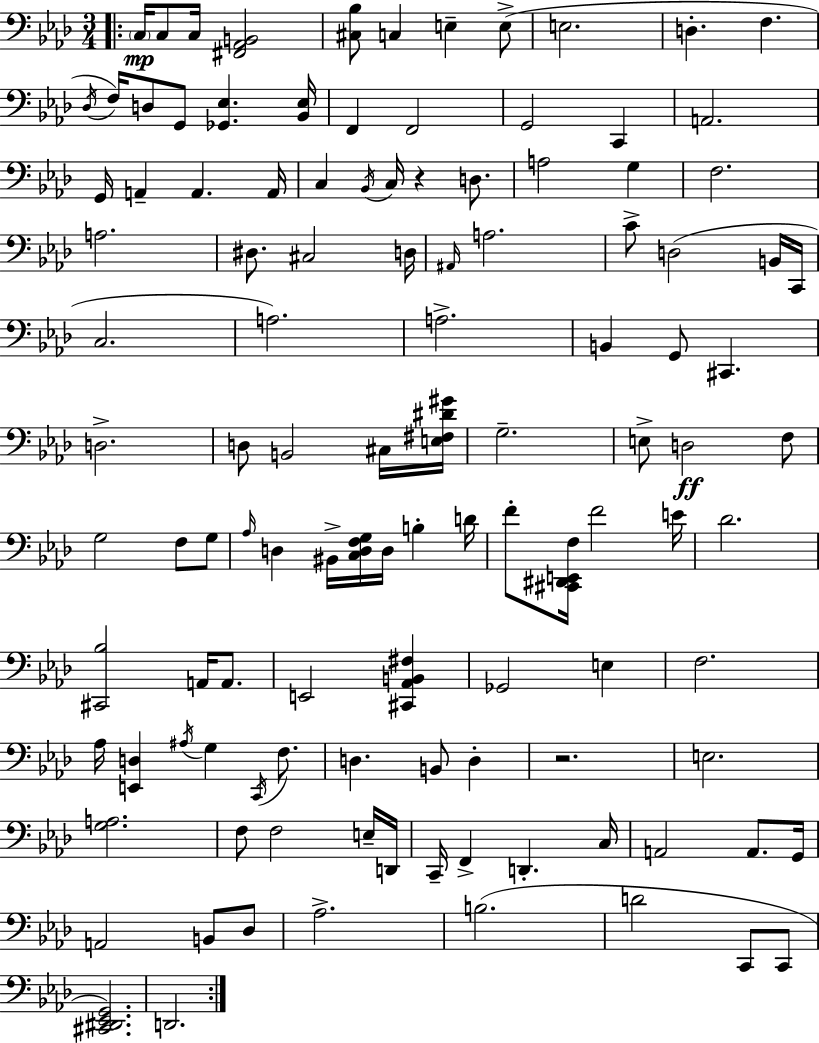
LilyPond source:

{
  \clef bass
  \numericTimeSignature
  \time 3/4
  \key f \minor
  \repeat volta 2 { \bar ".|:" \parenthesize c16\mp c8 c16 <fis, aes, b,>2 | <cis bes>8 c4 e4-- e8->( | e2. | d4.-. f4. | \break \acciaccatura { des16 } f16) d8 g,8 <ges, ees>4. <bes, ees>16 | f,4 f,2 | g,2 c,4 | a,2. | \break g,16 a,4-- a,4. a,16 | c4 \acciaccatura { bes,16 } c16 r4 d8. | a2 g4 | f2. | \break a2. | dis8. cis2 d16 | \grace { ais,16 } a2. | c'8-> d2( b,16 c,16 | \break c2. | a2.) | a2.-> | b,4 g,8 cis,4. | \break d2.-> | d8 b,2 cis16 <e fis dis' gis'>16 | g2.-- | e8-> d2\ff f8 | \break g2 f8 g8 | \grace { aes16 } d4 bis,16-> <c d f g>16 d16 b4-. d'16 | f'8-. <cis, dis, e, f>16 f'2 e'16 | des'2. | \break <cis, bes>2 a,16 a,8. | e,2 <cis, aes, b, fis>4 | ges,2 e4 | f2. | \break aes16 <e, d>4 \acciaccatura { ais16 } g4 \acciaccatura { c,16 } f8. | d4. b,8 d4-. | r2. | e2. | \break <g a>2. | f8 f2 e16-- d,16 | c,16-- f,4-> d,4.-. c16 | a,2 a,8. g,16 | \break a,2 b,8 des8 | aes2.-> | b2.( | d'2 c,8 c,8 | \break <cis, dis, ees, g,>2.) | d,2. | }
}